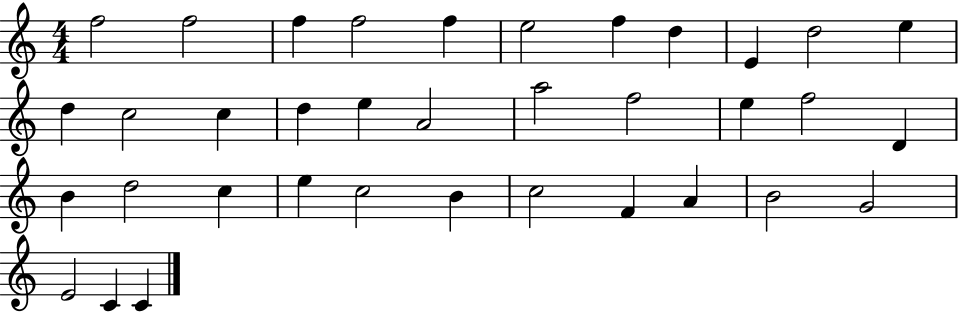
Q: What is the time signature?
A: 4/4